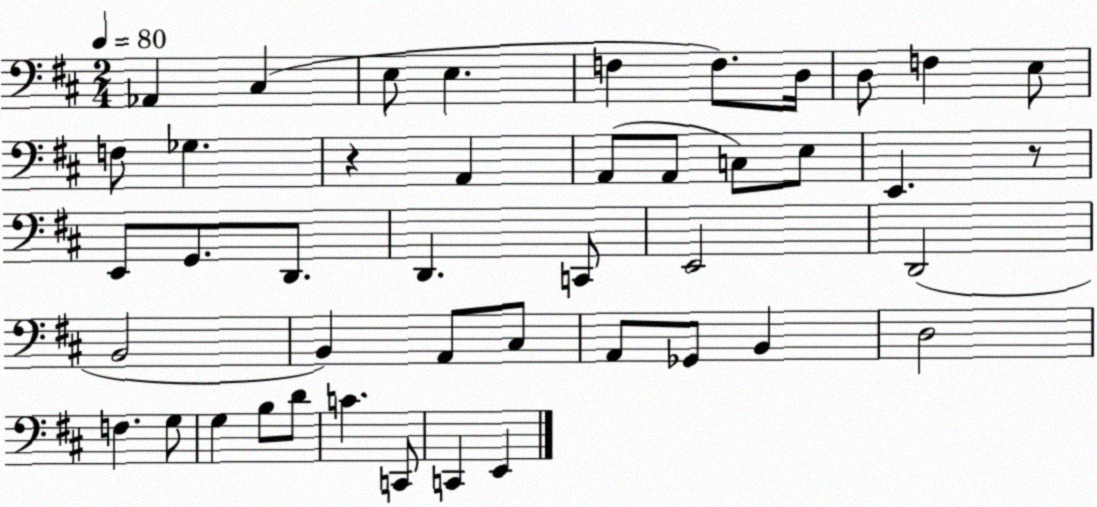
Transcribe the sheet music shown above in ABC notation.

X:1
T:
M:2/4
L:1/8
Q:1/4=80
K:D clef=bass
_A,,2 (C,2 | E, E,3 | =F,2 =F,3/2) D,/2 | D, =F,2 E, |
=F, _G,3 | z2 A,,2 | (A,, A,, =C,) E, | E,,3 z |
E,, G,,3/2 D,,3/2 | D,,3 =C,, | E,,4 | (D,,4 |
B,,4 | B,,2) A,, C, | A,, _G,, B,,2 | D,4 |
=F,3 G, | G,2 B, D | =C3 =C,, | =C,,2 E,,2 |]